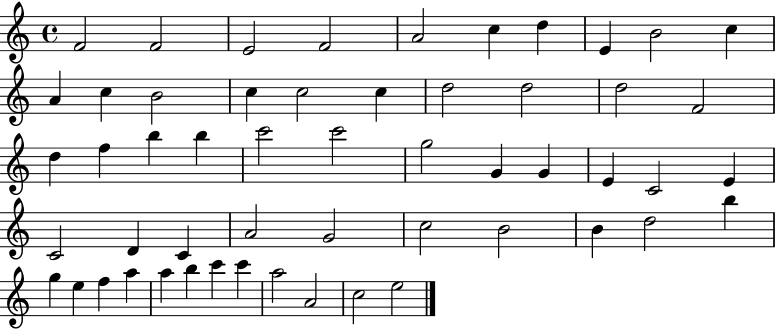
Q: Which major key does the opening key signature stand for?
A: C major